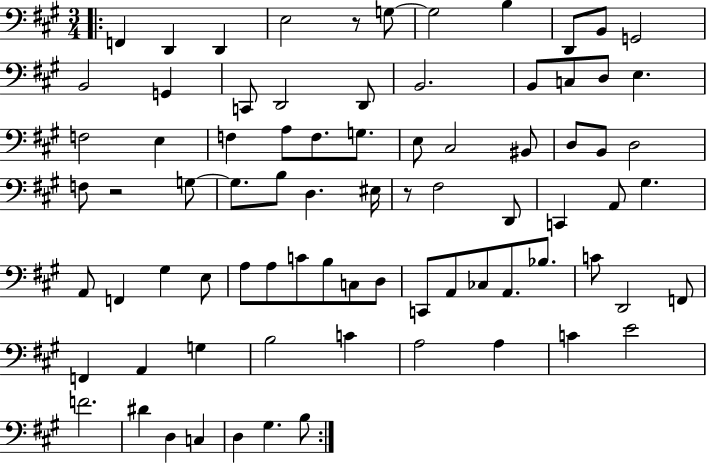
{
  \clef bass
  \numericTimeSignature
  \time 3/4
  \key a \major
  \repeat volta 2 { \bar ".|:" f,4 d,4 d,4 | e2 r8 g8~ | g2 b4 | d,8 b,8 g,2 | \break b,2 g,4 | c,8 d,2 d,8 | b,2. | b,8 c8 d8 e4. | \break f2 e4 | f4 a8 f8. g8. | e8 cis2 bis,8 | d8 b,8 d2 | \break f8 r2 g8~ | g8. b8 d4. eis16 | r8 fis2 d,8 | c,4 a,8 gis4. | \break a,8 f,4 gis4 e8 | a8 a8 c'8 b8 c8 d8 | c,8 a,8 ces8 a,8. bes8. | c'8 d,2 f,8 | \break f,4 a,4 g4 | b2 c'4 | a2 a4 | c'4 e'2 | \break f'2. | dis'4 d4 c4 | d4 gis4. b8 | }
}